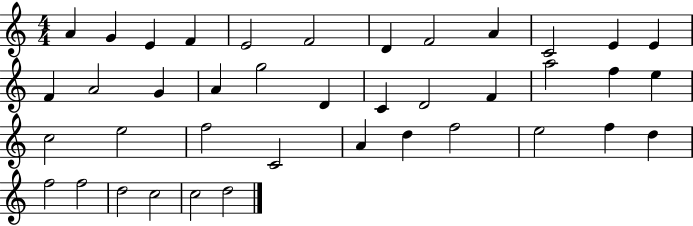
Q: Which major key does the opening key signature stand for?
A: C major